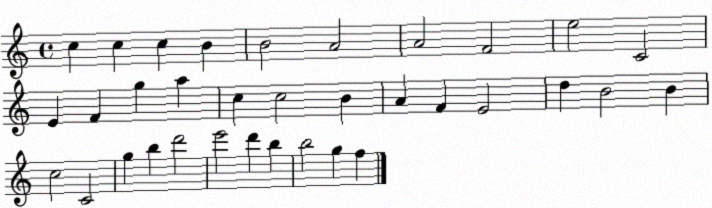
X:1
T:
M:C
L:1/8
K:C
c2 c2 c2 B2 | B4 A4 | A4 F4 | e4 C4 |
E2 F2 g2 a2 | c2 c4 B2 | A2 F2 E4 | d2 B4 B2 |
c4 C4 | g2 b2 d'4 | e'4 d'2 b2 | b4 g2 f2 |]